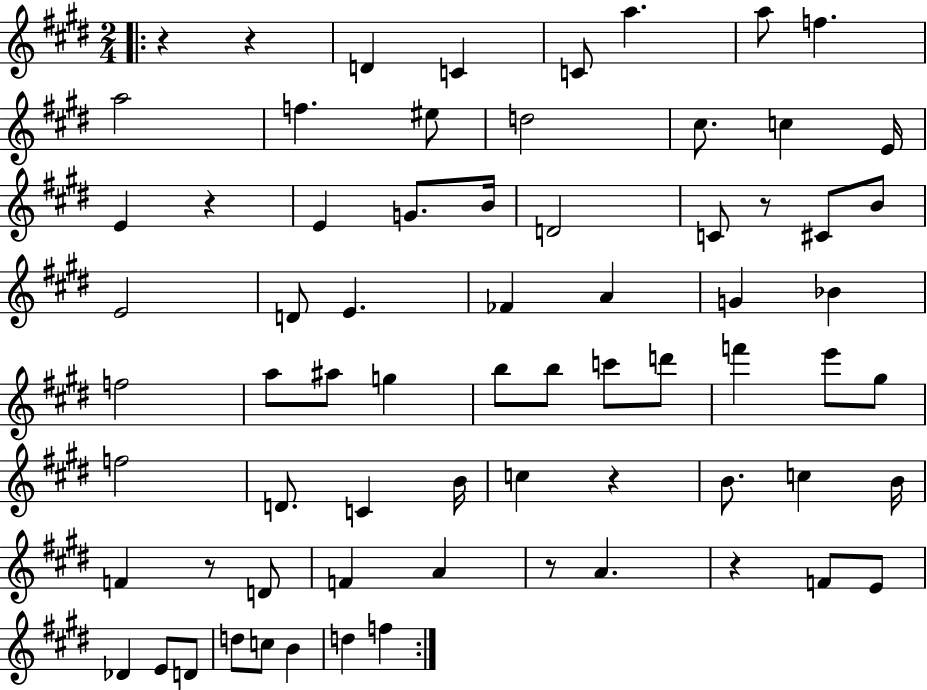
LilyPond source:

{
  \clef treble
  \numericTimeSignature
  \time 2/4
  \key e \major
  \repeat volta 2 { \bar ".|:" r4 r4 | d'4 c'4 | c'8 a''4. | a''8 f''4. | \break a''2 | f''4. eis''8 | d''2 | cis''8. c''4 e'16 | \break e'4 r4 | e'4 g'8. b'16 | d'2 | c'8 r8 cis'8 b'8 | \break e'2 | d'8 e'4. | fes'4 a'4 | g'4 bes'4 | \break f''2 | a''8 ais''8 g''4 | b''8 b''8 c'''8 d'''8 | f'''4 e'''8 gis''8 | \break f''2 | d'8. c'4 b'16 | c''4 r4 | b'8. c''4 b'16 | \break f'4 r8 d'8 | f'4 a'4 | r8 a'4. | r4 f'8 e'8 | \break des'4 e'8 d'8 | d''8 c''8 b'4 | d''4 f''4 | }
}